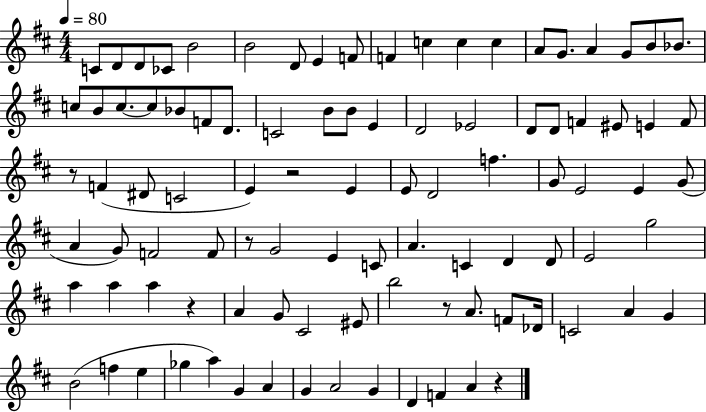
X:1
T:
M:4/4
L:1/8
Q:1/4=80
K:D
=C D D _C B4 | B4 D E2 =F | =F2 =c2 =c2 =c2 | A G3/2 A2 G B _B3/2 |
=c B =c3/2- =c _B =F D3/2 | =C4 B B E2 | D4 _E4 | D D =F2 ^E =E2 =F |
z (=F2 ^D =C4 | E2) z4 E2 | E D4 =f3 | G E4 E2 (G |
A2 G) =F4 =F | z G4 E2 =C | A3 =C2 D2 D | E4 g4 |
a2 a2 a2 z2 | A2 G C4 ^E | b4 z A3/2 =F _D/2 | =C4 A2 G2 |
(B4 =f2 e2 | _g2 a2) =G2 A2 | G2 A4 G2 | D2 =F2 A2 z2 |]